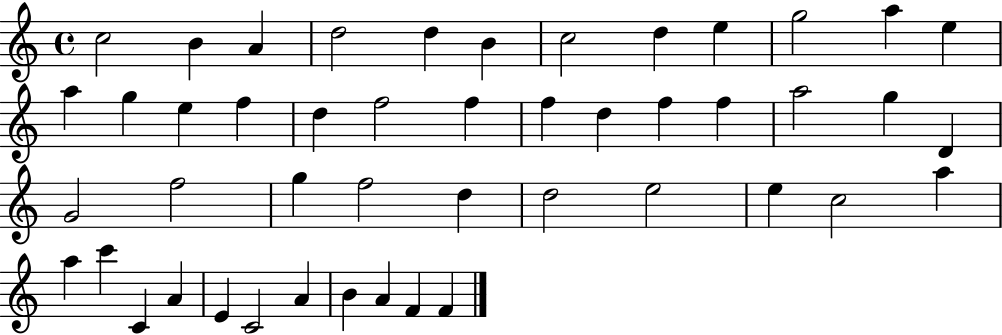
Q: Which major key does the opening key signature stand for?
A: C major